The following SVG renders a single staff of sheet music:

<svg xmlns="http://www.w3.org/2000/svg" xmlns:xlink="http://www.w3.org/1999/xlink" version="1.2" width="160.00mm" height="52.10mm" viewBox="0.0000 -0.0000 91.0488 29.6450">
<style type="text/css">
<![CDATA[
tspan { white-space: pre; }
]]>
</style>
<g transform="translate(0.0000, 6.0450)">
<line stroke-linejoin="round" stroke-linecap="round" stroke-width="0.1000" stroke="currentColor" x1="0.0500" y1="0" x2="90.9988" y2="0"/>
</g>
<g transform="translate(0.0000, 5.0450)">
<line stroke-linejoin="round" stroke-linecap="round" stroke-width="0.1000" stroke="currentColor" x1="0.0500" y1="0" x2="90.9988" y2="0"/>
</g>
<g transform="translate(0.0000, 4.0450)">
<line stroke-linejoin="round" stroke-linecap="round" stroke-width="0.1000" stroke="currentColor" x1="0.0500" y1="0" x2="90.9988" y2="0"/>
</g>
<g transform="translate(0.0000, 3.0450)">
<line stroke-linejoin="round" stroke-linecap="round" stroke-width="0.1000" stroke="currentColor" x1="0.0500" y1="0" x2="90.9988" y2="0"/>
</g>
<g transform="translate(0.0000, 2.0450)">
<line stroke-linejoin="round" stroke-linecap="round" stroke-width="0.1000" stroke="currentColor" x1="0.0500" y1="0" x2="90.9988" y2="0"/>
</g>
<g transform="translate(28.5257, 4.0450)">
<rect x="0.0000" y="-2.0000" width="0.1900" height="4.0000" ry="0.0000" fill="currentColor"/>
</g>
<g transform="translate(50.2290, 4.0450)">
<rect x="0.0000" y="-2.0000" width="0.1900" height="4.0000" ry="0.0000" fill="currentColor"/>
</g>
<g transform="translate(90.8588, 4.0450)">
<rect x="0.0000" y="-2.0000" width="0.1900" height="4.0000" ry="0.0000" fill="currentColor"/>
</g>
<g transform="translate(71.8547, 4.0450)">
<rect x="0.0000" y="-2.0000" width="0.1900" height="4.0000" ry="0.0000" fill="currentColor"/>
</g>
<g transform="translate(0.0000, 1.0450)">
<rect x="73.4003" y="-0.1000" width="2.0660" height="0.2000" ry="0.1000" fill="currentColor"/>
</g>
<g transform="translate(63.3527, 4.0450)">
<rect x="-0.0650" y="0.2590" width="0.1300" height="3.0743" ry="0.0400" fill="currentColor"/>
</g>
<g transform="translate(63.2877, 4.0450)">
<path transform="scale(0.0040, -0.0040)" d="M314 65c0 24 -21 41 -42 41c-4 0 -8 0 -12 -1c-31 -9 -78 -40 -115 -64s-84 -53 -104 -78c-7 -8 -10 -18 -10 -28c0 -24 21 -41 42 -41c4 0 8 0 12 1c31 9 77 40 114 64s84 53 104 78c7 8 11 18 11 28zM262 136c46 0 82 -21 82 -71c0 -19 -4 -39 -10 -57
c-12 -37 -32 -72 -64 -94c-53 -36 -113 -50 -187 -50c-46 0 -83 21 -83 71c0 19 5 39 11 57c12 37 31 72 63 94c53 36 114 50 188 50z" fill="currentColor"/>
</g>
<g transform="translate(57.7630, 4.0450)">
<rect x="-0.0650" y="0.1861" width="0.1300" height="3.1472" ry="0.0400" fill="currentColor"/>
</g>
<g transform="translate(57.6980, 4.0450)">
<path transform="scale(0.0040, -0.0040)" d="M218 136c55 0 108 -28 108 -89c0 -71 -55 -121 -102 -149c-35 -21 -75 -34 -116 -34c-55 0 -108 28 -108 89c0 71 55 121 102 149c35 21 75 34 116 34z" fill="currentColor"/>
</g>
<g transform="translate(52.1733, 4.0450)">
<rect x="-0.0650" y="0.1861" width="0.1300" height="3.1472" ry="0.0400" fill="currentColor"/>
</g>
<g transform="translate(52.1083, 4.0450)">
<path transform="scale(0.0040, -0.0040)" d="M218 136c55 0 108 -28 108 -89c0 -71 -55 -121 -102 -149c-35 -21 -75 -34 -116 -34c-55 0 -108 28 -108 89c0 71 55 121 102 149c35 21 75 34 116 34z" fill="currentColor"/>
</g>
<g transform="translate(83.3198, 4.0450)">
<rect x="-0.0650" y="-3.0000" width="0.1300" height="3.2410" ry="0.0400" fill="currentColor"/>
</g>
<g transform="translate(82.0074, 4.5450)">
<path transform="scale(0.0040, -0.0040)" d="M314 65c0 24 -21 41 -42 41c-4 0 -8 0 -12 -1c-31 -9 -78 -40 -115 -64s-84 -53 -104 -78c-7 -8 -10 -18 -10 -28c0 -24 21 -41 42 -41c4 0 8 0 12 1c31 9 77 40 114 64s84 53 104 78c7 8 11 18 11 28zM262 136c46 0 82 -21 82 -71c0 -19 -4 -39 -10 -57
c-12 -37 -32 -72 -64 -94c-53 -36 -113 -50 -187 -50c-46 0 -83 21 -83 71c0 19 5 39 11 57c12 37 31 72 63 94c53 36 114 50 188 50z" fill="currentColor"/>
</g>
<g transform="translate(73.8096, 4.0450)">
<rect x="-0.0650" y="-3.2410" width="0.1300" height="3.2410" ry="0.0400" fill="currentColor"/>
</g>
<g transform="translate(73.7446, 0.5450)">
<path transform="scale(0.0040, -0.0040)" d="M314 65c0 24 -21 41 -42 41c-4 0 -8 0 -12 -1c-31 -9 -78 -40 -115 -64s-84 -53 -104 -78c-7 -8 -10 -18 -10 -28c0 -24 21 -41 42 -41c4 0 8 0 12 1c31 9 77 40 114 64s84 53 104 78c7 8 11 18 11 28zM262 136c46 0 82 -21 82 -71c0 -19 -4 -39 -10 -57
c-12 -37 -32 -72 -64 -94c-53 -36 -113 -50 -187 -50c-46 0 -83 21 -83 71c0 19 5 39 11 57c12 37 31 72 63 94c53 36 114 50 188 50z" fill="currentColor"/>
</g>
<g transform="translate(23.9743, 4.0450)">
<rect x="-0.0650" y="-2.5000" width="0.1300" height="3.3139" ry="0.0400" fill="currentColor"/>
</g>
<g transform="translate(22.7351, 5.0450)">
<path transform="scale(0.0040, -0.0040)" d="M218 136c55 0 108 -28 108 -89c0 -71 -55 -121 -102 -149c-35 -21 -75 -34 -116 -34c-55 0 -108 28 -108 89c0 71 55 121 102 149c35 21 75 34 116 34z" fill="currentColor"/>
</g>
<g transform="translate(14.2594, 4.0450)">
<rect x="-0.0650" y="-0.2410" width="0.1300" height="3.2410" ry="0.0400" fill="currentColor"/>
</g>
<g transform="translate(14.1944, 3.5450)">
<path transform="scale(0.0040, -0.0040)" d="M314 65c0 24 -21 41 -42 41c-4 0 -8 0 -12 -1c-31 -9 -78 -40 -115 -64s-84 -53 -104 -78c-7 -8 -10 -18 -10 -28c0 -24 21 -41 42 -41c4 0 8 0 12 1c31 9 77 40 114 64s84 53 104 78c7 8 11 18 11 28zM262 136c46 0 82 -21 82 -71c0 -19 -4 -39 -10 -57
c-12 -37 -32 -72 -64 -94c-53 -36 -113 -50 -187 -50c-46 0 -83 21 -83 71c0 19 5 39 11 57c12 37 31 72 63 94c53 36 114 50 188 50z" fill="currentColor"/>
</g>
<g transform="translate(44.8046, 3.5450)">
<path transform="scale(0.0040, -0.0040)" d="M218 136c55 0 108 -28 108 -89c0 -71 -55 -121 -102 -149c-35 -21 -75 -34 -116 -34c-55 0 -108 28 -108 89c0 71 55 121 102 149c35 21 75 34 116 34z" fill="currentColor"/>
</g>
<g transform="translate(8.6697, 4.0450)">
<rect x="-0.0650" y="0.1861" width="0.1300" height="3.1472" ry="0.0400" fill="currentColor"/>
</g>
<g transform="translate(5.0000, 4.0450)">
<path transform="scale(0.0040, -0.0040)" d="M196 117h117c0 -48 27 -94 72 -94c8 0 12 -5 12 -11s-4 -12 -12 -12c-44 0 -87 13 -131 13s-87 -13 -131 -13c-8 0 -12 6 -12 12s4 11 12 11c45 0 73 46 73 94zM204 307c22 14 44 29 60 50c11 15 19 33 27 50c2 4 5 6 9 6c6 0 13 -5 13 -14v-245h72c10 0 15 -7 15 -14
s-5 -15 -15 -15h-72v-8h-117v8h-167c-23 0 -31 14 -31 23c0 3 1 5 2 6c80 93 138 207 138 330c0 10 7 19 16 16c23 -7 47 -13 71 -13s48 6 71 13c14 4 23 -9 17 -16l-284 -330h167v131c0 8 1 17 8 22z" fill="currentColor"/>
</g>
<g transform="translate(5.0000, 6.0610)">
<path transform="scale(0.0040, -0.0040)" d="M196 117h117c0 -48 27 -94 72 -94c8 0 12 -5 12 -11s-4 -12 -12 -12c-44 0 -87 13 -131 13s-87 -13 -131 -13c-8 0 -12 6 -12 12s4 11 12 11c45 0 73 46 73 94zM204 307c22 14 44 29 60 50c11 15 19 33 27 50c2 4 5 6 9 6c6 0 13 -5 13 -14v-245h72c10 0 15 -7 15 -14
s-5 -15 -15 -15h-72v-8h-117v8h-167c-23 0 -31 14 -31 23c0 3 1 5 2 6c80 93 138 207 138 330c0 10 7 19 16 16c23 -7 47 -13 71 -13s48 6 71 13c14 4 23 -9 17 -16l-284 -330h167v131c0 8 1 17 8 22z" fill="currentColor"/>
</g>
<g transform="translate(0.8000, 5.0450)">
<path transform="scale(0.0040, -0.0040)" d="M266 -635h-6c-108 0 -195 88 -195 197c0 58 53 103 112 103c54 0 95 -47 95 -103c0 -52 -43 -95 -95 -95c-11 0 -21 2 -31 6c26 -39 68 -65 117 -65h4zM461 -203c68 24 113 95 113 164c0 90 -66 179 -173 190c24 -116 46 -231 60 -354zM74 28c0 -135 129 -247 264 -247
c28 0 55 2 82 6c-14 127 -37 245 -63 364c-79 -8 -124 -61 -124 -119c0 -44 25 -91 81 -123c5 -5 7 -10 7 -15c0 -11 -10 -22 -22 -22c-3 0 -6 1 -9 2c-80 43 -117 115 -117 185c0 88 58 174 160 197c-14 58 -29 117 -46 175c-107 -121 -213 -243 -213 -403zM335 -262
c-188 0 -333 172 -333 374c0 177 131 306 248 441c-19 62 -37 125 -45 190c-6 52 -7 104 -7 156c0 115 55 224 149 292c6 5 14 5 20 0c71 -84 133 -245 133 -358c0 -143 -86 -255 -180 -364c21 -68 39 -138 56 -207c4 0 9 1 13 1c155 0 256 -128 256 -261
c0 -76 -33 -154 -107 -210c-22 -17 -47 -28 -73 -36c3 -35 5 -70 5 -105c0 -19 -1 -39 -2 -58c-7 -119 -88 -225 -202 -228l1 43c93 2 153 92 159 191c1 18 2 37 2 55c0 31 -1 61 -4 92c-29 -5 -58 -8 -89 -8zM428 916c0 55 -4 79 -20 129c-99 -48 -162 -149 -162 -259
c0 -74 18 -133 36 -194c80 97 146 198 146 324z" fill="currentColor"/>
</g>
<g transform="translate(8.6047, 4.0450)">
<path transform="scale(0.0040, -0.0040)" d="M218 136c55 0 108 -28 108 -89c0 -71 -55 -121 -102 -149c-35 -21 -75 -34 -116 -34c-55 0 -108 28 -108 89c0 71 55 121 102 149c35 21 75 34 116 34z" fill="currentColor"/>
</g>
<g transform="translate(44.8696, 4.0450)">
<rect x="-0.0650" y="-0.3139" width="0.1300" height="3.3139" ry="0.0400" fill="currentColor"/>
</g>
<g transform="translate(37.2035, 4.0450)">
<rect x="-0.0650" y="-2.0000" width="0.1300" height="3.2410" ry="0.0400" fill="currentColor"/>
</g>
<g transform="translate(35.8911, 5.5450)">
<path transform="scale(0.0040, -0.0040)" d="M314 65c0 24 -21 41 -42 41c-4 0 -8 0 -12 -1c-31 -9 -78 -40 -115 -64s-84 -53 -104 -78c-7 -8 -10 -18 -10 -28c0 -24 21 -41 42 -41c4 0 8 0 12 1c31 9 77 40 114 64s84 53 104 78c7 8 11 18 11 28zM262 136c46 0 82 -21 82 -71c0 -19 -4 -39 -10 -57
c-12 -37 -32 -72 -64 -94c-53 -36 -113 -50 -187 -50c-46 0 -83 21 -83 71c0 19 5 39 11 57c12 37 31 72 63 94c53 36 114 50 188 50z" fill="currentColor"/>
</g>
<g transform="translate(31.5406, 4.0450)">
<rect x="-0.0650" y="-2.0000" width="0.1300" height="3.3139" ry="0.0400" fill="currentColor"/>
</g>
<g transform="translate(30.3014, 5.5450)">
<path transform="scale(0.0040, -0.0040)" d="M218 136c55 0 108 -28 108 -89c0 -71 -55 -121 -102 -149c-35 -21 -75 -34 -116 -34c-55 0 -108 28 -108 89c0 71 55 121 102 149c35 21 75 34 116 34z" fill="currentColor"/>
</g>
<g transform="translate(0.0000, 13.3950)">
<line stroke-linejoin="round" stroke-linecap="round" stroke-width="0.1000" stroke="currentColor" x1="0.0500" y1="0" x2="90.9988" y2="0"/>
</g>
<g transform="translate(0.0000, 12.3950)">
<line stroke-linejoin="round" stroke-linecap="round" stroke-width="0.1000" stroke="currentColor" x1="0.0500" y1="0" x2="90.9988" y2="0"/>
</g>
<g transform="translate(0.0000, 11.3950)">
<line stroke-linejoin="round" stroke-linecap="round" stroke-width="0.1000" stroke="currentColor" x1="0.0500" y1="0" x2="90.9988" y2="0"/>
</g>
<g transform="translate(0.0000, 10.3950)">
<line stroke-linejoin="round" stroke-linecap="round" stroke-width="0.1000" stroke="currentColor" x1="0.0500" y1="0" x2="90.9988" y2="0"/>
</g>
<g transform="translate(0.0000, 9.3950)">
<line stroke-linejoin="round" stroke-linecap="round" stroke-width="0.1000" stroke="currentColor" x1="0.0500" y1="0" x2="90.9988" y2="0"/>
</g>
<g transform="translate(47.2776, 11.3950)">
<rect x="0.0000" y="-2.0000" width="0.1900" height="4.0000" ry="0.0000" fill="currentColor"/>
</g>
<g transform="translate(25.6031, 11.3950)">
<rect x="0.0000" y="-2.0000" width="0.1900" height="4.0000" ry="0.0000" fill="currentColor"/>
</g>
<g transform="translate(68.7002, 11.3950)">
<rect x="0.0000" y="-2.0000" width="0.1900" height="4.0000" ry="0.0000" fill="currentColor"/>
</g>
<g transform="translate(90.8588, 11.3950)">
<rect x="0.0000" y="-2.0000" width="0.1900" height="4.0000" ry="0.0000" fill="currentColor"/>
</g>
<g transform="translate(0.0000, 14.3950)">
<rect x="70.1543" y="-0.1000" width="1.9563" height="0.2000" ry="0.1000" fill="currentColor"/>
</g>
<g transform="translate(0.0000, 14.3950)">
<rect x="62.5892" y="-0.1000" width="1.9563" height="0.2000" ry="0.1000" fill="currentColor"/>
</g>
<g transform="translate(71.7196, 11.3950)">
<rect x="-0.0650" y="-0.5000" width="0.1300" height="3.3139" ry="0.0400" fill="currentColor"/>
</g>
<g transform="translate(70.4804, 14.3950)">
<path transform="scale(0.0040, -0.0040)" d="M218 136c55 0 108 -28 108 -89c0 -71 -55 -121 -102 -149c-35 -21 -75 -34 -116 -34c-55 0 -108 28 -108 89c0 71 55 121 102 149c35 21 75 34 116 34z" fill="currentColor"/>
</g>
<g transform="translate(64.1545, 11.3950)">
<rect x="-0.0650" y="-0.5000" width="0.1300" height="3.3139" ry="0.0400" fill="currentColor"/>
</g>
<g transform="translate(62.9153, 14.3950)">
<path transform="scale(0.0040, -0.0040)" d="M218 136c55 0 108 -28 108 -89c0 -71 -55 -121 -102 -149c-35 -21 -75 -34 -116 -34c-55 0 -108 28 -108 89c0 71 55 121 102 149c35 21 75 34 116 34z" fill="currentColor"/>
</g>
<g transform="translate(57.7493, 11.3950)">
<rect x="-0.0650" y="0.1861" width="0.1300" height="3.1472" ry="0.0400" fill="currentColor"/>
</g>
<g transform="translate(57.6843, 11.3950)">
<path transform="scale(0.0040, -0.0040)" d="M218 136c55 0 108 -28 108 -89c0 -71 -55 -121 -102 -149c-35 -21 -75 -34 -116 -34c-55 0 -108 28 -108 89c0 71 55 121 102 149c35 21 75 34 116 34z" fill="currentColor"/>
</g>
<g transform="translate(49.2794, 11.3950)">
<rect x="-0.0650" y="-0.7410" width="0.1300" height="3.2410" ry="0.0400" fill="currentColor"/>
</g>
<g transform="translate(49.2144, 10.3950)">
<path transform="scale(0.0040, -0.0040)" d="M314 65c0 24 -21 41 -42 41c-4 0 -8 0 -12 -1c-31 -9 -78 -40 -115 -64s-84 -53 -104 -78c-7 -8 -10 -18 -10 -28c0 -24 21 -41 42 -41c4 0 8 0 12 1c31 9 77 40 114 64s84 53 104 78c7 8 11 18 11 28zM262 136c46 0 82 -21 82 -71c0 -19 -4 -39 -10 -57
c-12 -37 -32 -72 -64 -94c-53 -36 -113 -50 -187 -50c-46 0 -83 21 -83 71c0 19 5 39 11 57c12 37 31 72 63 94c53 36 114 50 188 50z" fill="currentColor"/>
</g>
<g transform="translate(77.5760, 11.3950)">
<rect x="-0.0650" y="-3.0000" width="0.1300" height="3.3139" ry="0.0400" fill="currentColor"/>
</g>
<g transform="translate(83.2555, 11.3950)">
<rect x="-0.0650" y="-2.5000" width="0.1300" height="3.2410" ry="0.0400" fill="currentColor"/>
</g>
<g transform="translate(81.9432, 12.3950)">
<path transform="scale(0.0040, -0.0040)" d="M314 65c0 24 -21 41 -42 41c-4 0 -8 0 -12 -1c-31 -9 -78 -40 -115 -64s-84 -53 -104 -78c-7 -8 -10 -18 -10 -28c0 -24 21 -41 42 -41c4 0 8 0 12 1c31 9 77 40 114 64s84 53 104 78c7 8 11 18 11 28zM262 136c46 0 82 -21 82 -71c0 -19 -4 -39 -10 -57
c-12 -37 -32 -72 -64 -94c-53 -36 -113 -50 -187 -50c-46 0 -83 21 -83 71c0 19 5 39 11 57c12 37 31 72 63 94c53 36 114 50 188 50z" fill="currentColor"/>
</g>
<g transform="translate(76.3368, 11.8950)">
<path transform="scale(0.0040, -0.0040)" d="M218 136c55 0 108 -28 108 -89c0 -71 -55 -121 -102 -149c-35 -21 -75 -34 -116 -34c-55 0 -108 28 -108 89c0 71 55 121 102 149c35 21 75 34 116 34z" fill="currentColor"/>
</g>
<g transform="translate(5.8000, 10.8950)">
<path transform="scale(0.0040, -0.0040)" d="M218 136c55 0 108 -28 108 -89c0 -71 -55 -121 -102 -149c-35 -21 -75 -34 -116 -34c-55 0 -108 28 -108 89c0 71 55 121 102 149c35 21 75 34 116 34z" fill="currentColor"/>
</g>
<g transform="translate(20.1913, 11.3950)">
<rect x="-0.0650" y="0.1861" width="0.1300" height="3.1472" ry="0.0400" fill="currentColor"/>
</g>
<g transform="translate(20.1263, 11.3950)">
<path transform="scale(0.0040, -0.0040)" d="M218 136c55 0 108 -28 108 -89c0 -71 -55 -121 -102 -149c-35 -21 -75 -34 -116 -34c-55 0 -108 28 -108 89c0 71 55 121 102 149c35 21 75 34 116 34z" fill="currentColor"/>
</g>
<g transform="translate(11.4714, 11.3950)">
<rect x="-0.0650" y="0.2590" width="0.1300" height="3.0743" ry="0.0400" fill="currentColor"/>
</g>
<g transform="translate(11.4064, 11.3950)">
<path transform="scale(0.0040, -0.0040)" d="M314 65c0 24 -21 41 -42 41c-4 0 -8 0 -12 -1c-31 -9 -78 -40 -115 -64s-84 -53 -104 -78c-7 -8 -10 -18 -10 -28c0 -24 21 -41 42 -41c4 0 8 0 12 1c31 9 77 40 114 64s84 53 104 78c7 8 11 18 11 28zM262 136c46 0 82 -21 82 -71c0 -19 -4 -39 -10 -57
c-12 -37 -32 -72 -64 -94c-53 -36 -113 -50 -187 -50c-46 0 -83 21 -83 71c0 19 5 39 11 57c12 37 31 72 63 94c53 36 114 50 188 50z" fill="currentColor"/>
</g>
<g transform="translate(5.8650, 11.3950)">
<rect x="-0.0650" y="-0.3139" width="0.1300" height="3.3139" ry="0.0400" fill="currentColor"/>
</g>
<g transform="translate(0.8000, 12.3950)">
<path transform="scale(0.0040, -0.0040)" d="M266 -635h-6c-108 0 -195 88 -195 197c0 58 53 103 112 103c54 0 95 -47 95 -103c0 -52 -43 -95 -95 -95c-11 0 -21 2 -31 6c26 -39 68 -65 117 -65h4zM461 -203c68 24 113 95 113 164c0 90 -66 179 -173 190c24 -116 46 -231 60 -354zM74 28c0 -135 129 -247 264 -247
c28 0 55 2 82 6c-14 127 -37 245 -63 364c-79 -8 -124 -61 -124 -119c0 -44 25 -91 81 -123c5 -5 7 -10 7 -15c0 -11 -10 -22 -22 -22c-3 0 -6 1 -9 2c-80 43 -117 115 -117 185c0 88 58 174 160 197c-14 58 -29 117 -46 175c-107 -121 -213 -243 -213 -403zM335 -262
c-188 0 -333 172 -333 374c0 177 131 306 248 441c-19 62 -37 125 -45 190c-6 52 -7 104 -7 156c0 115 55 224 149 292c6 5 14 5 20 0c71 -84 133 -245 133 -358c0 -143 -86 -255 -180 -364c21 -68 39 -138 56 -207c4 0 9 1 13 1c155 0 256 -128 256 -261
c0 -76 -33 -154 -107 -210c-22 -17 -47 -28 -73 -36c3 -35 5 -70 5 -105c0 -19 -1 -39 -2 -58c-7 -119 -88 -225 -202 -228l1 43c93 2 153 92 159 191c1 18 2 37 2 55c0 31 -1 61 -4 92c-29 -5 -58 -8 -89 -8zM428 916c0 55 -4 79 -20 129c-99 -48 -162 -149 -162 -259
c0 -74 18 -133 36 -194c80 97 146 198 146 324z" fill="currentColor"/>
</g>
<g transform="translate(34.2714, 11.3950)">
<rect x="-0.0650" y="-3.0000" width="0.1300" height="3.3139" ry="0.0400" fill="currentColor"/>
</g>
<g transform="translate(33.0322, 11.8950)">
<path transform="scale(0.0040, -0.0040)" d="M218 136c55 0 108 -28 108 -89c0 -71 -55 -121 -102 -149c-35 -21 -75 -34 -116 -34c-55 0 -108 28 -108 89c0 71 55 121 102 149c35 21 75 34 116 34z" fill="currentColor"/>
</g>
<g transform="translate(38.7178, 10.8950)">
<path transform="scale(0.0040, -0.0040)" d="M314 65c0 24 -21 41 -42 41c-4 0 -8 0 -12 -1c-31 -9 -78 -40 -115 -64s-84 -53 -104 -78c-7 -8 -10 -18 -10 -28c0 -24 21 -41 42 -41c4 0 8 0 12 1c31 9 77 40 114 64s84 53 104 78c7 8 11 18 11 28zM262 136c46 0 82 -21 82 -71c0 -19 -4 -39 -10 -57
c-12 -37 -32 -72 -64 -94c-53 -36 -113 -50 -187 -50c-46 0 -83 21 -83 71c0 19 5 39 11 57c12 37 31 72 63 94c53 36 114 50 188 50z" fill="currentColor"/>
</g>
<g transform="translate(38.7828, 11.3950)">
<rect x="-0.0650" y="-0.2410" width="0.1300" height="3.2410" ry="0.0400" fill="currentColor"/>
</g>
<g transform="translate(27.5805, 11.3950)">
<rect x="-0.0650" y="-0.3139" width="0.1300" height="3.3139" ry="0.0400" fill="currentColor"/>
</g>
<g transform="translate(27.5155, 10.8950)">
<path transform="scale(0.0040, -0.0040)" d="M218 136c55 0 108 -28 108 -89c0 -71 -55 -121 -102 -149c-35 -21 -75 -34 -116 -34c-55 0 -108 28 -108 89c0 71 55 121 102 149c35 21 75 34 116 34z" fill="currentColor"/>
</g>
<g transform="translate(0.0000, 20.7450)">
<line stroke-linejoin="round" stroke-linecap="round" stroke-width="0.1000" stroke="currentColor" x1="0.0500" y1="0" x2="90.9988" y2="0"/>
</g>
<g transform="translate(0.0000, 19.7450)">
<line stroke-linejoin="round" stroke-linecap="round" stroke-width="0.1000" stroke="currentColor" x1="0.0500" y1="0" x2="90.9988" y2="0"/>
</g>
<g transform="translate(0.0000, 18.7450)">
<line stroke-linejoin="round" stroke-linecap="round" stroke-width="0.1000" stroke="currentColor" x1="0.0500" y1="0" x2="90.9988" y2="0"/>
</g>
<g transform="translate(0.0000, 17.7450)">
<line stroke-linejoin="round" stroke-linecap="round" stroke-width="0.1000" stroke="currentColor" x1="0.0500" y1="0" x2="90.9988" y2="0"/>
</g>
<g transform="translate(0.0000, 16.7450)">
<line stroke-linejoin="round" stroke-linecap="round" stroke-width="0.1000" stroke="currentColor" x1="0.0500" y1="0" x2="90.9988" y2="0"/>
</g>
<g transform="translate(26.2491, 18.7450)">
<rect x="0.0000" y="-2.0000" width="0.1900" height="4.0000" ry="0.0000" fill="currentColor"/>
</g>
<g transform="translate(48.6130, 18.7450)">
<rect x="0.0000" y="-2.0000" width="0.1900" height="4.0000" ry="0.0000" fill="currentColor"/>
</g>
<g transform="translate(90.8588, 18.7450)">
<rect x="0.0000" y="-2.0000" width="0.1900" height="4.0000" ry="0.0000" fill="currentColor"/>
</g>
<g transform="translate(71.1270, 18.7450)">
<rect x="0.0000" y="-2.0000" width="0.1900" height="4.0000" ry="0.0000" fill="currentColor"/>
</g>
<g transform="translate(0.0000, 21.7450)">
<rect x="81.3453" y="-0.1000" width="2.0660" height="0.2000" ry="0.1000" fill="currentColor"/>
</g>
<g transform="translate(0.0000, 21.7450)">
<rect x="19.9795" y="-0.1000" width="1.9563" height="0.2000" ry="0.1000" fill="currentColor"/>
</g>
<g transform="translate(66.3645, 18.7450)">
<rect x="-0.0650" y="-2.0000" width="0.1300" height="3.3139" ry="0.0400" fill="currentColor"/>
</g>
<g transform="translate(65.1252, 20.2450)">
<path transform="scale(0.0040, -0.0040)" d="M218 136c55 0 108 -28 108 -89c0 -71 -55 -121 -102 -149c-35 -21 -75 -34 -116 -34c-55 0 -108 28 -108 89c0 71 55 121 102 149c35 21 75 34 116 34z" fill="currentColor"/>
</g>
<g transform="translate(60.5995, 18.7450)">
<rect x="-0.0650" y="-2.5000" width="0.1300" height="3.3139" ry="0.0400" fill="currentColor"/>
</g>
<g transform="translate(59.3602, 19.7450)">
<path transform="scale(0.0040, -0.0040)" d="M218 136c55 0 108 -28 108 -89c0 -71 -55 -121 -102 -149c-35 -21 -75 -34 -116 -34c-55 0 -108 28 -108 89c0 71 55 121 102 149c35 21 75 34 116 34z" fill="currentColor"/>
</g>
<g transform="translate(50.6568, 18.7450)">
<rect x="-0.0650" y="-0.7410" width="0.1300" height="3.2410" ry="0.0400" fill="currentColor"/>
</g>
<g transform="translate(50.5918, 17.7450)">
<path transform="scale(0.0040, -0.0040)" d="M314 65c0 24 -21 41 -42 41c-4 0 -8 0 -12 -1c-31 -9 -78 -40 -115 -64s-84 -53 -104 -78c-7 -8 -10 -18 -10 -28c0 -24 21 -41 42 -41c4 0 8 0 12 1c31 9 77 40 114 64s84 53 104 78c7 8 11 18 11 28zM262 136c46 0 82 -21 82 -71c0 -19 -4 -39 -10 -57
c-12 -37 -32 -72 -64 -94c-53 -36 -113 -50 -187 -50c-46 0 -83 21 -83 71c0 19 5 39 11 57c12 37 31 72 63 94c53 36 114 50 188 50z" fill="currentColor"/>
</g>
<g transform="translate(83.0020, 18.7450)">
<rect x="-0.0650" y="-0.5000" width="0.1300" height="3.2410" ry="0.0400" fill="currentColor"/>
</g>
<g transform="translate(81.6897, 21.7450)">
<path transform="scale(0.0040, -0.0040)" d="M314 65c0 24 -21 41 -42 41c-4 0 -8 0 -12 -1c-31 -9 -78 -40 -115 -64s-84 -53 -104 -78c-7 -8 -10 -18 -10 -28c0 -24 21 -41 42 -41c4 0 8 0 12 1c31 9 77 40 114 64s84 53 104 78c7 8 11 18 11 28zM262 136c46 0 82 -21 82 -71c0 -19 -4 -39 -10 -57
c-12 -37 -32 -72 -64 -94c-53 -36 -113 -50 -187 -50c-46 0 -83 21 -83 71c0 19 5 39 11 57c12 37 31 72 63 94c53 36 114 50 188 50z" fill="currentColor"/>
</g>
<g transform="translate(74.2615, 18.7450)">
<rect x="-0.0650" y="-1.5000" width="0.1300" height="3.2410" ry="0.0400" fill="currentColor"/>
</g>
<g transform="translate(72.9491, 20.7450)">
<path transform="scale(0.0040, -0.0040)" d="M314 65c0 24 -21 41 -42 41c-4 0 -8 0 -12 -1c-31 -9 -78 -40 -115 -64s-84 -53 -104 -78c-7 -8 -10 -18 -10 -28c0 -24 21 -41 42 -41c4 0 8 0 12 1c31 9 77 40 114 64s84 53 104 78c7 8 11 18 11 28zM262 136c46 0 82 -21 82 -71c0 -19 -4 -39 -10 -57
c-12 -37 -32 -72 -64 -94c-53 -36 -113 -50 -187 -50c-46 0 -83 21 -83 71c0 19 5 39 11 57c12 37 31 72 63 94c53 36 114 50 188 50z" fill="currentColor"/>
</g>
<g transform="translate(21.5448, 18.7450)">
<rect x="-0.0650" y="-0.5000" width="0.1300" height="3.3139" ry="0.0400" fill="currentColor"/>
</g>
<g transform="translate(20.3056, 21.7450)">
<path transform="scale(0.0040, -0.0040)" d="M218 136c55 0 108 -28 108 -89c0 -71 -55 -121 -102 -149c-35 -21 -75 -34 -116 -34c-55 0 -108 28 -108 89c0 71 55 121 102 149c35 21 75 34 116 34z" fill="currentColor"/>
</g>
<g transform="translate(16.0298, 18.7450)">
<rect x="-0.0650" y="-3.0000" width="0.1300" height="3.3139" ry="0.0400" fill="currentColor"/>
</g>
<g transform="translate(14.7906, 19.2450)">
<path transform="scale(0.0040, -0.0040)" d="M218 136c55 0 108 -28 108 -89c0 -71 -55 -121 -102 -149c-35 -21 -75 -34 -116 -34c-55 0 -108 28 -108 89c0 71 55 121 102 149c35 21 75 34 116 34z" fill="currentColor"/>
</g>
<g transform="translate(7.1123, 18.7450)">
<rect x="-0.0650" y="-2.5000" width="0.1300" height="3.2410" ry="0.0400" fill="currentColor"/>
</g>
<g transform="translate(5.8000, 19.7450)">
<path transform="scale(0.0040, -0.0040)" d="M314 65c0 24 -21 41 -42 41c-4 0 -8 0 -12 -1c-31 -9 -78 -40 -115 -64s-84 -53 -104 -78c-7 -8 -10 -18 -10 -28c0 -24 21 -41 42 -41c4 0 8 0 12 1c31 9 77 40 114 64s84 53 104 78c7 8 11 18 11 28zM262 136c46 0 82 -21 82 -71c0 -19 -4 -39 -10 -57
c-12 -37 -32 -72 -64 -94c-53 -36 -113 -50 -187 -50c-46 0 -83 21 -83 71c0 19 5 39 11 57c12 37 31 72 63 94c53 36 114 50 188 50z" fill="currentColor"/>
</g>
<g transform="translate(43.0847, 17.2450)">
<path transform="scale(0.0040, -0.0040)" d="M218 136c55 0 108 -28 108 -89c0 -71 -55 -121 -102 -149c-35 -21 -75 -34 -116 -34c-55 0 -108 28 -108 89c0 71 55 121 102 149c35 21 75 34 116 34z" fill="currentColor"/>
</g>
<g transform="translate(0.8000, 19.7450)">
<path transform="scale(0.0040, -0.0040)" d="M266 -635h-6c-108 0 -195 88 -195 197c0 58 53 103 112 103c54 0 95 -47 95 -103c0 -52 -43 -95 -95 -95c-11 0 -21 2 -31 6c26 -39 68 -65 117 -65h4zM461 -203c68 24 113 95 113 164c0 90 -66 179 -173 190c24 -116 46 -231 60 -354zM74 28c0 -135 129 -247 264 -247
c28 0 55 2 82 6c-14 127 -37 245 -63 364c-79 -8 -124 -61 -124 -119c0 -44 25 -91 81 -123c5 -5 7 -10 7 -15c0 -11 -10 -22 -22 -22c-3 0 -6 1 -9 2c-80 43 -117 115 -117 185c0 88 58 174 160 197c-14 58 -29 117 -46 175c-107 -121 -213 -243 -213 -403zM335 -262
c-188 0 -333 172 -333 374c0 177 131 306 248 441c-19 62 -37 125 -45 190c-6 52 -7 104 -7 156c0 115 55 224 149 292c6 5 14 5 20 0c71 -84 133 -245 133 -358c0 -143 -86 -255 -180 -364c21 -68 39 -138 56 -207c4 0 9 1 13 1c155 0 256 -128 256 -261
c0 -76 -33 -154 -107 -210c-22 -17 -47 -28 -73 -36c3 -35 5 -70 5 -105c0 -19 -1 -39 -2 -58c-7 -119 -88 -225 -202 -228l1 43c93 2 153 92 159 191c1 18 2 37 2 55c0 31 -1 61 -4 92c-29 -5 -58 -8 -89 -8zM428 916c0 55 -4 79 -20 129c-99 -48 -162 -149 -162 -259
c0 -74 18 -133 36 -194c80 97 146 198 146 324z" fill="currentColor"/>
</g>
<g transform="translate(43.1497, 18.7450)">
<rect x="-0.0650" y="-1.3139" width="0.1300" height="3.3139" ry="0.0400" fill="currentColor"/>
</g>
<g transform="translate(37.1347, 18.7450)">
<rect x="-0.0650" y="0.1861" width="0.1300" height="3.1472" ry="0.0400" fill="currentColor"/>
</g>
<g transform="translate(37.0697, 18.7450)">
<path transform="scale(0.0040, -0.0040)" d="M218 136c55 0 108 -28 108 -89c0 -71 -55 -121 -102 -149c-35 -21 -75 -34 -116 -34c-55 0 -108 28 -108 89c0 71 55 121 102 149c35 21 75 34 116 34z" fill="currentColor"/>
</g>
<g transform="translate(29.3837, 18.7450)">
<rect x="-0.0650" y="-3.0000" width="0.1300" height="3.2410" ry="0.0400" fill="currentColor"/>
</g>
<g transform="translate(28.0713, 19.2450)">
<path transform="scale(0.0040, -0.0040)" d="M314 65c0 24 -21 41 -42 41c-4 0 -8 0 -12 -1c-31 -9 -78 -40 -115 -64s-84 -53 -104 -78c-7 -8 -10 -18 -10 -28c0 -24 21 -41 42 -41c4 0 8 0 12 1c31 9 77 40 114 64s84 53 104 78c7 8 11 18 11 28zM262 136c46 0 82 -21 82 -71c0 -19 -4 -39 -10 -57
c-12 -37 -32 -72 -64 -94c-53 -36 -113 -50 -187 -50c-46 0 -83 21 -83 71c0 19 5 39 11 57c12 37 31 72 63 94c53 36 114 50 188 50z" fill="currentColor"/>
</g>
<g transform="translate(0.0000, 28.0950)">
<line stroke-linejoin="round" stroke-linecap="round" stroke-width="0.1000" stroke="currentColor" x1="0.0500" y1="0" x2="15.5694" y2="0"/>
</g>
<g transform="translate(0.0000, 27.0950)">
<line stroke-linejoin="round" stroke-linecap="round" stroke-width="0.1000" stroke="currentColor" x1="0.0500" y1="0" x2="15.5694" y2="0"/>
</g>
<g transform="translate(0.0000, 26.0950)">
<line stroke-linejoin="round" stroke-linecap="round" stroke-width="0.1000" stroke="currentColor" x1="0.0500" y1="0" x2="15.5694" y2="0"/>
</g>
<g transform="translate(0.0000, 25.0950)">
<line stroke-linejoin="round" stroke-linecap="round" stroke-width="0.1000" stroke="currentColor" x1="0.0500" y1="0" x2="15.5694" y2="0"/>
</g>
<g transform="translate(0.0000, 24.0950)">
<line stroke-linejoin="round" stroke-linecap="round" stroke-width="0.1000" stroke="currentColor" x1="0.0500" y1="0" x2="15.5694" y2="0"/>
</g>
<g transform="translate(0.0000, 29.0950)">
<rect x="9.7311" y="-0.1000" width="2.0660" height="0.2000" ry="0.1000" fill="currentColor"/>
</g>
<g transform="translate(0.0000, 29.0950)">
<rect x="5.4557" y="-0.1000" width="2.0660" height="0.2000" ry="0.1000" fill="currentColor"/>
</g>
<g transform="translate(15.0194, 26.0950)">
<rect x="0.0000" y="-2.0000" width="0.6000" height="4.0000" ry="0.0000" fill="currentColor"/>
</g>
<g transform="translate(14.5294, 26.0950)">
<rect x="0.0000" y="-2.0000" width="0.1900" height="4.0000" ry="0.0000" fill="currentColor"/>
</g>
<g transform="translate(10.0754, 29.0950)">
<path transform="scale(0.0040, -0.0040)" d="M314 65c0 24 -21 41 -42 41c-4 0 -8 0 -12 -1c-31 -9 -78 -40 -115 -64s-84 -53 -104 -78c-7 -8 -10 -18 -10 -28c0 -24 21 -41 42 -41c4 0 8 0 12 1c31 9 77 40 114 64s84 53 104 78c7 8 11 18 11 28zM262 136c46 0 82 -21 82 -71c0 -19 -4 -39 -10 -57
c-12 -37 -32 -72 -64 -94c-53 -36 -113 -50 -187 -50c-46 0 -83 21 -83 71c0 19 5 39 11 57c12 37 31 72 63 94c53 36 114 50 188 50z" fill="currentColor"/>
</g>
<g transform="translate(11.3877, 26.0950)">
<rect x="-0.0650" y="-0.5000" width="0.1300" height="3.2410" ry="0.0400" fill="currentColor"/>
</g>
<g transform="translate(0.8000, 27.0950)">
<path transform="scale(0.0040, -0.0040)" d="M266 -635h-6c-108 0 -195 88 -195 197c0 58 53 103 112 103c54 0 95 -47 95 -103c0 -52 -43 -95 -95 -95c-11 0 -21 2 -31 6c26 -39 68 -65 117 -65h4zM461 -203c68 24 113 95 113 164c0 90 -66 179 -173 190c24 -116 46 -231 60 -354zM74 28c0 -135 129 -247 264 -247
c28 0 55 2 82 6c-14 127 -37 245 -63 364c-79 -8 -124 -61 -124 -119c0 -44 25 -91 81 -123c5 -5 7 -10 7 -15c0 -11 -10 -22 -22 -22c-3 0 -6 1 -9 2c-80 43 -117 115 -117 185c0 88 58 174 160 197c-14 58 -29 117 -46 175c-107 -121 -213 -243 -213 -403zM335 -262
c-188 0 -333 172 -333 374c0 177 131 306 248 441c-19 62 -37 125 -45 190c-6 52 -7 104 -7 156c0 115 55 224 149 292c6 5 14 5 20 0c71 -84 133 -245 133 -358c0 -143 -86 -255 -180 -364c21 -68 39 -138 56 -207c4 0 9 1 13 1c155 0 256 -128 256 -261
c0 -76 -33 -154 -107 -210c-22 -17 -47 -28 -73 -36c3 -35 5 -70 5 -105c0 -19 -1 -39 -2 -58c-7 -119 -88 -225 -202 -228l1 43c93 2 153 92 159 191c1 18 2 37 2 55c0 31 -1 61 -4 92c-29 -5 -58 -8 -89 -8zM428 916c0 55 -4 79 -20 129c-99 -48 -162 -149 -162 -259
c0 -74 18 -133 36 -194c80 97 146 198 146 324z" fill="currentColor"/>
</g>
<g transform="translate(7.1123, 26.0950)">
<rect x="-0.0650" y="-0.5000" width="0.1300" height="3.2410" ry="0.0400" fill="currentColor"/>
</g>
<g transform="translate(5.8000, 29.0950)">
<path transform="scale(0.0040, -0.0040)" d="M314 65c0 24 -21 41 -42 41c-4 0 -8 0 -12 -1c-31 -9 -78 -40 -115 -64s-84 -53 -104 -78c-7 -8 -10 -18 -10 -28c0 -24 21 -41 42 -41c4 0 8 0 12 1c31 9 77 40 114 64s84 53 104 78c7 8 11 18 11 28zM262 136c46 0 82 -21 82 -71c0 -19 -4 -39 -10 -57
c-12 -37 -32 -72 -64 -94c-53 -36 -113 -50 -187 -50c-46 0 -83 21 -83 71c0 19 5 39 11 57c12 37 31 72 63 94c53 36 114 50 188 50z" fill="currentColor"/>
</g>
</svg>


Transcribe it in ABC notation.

X:1
T:
M:4/4
L:1/8
K:C
B2 c4 G2 | F2 F4 c2 | B2 B2 B4 | b4 A4 |
c2 B4 B2 | c2 A2 c4 | d4 B2 C2 | C2 A2 G4 |
G4 A2 C2 | A4 B2 e2 | d4 G2 F2 | E4 C4 |
C4 C4 |]